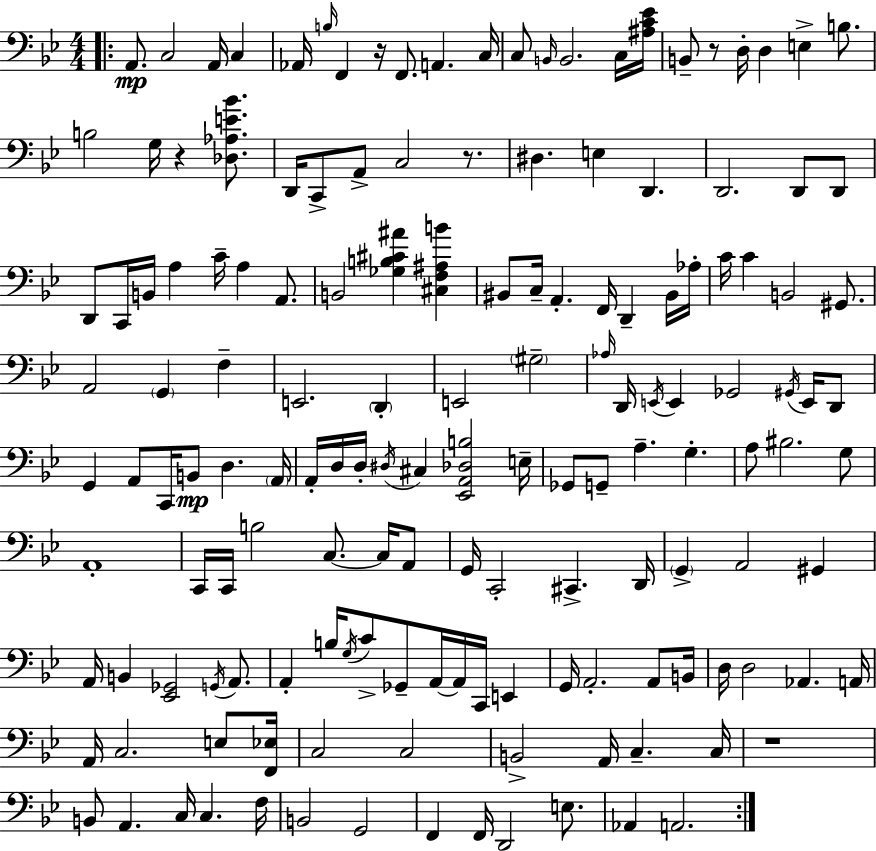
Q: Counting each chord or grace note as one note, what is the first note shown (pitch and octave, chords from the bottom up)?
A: A2